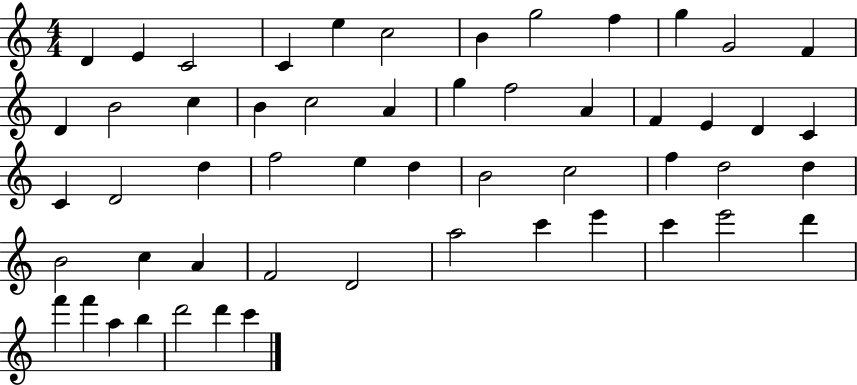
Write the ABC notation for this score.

X:1
T:
M:4/4
L:1/8
K:C
D2 E2 C4 | C2 e2 c4 | B2 g4 f2 | g2 G4 F2 |
D2 B4 c2 | B2 c4 A2 | g2 f4 A2 | F2 E2 D2 C2 |
C2 D4 d2 | f4 e2 d2 | B4 c4 | f2 d4 d2 |
B4 c2 A2 | F4 D4 | a4 c'2 e'2 | c'2 e'4 d'2 |
f'2 f'2 a2 b2 | d'4 d'2 c'2 |]